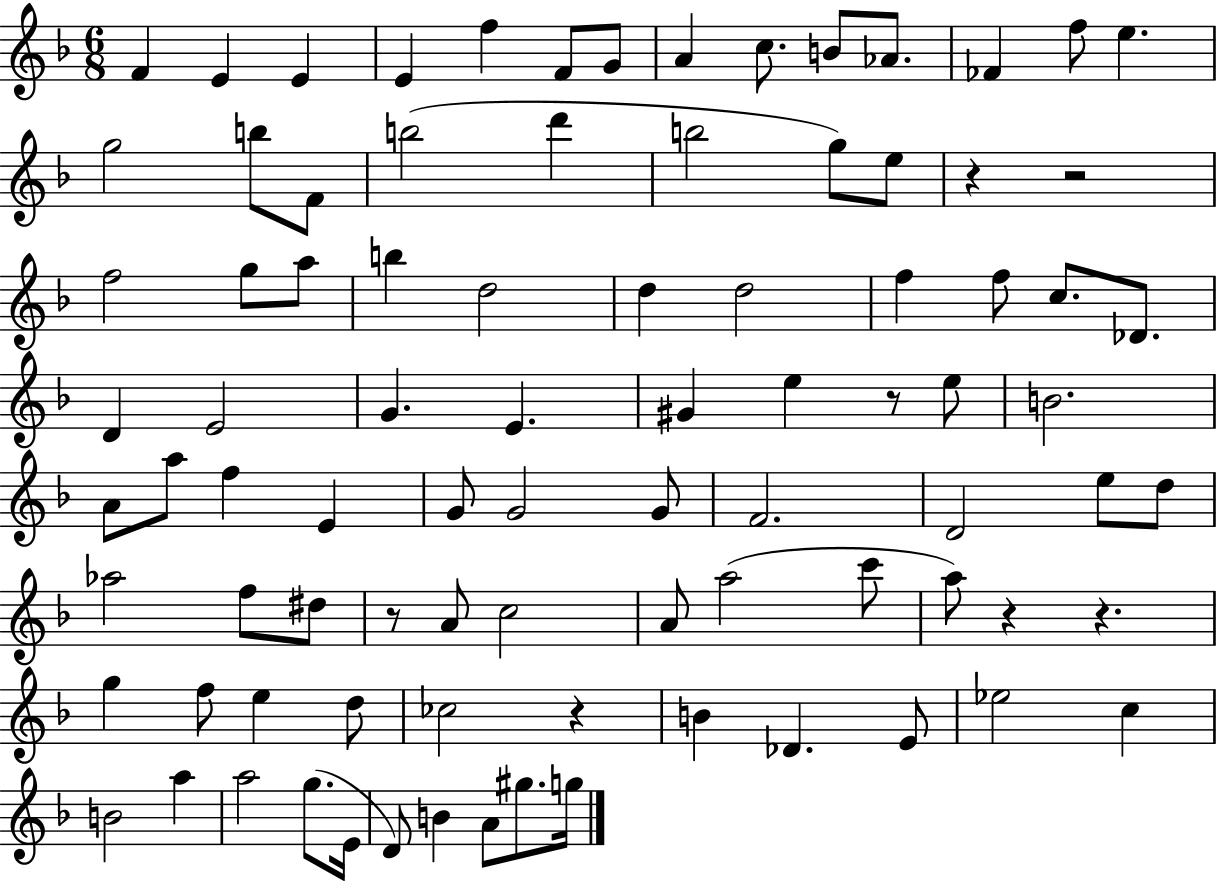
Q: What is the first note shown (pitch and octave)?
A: F4